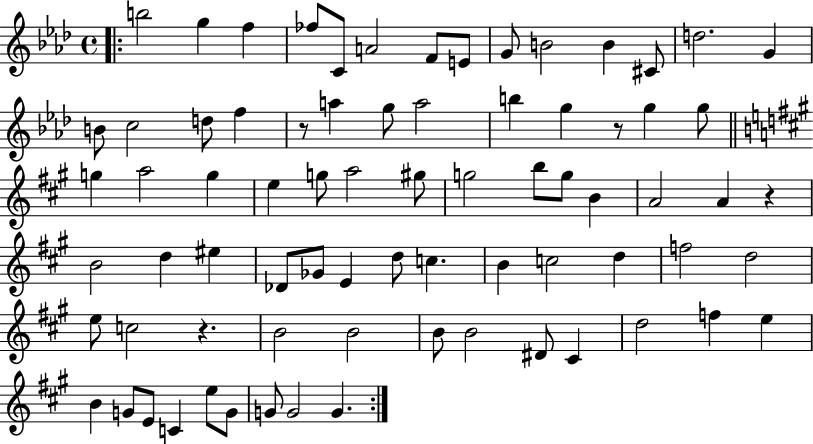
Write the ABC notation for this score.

X:1
T:
M:C
L:1/8
K:Ab
|: =b4 g2 f2 | _f C =A4 =F =E | G =B4 =B2 ^C | =d6 G2 |
=B c4 =d f2 | z =a2 g =a4 | =b2 g2 z g2 g ||
K:A
=g2 a4 =g2 | e2 =g a4 ^g | =g4 b =g B2 | A4 A2 z2 |
B4 d2 ^e2 | _D _G E2 =d =c3 | B2 =c4 d2 | =f4 d4 |
e =c4 z3 | B4 B4 | B B4 ^D C2 | d4 =f2 e2 |
B2 =G E =C2 e =G | =G =G4 =G3 :|